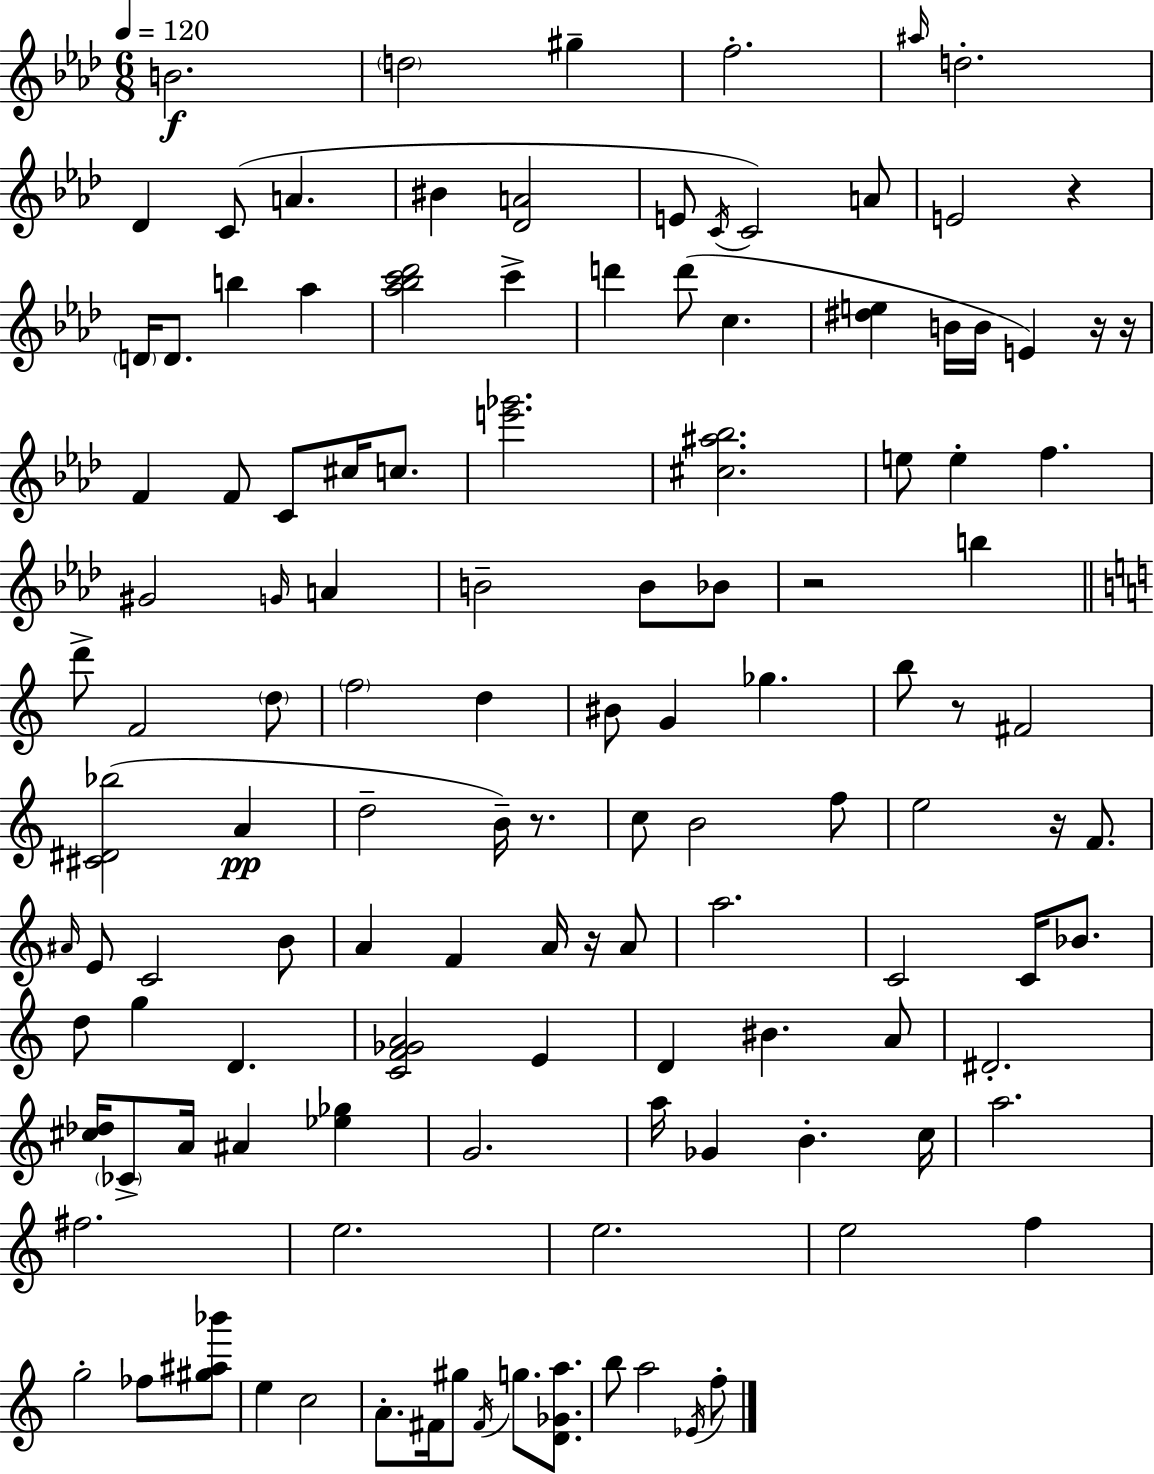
X:1
T:
M:6/8
L:1/8
Q:1/4=120
K:Ab
!f!=B6 | =d4 !tenuto!^g2 | .f6 | {^a/2} .=d6 |
D2 (C =A3 | ^B2 [D=A]4 | =E {/C/2} C4) =A | =E4 z2 |
=D/2 =D3/2 =b2 a2 | [abc'd']4 !accent!c'2 | =d'2 (=d' c3 | [^d=e]2 =B/2 =B/2 =E2) z/2 z/2 |
F2 F C ^c/2 =c3/2 | [=e'_g']6 | [^c^ab]6 | =e .=e2 f3 |
^G4 {=G/2} =A2 | !tenuto!=B4 =B _B | z4 =b2 ||
K:C
!accent!d' F4 d | f4 d2 | ^B G2 _g3 | b z ^F4 |
([^C^D_b]4 !pp!A2 | !tenuto!d4 !tenuto!B/2) z3/2 | c B4 f | e4 z/2 F3/2 |
{^A/2} E C4 B | A2 F2 A/2 z/2 A | a6 | C4 C/2 _B3/2 |
d g2 D3 | [CF_GA]4 E2 | D2 ^B3 A | .^D6 |
[^c_d]/2 !accent!_C A/2 ^A2 [_e_g]2 | G6 | a/2 _G2 .B3 c/2 | a6 |
^f6 | e6 | e6 | e4 f2 |
.g4 _f [^g^a_b'] | e2 c4 | .A3/2 ^F/2 ^g {/^F/2} =g3/2 [D_Ga]3/2 | b a4 {/_E/2} .f |]